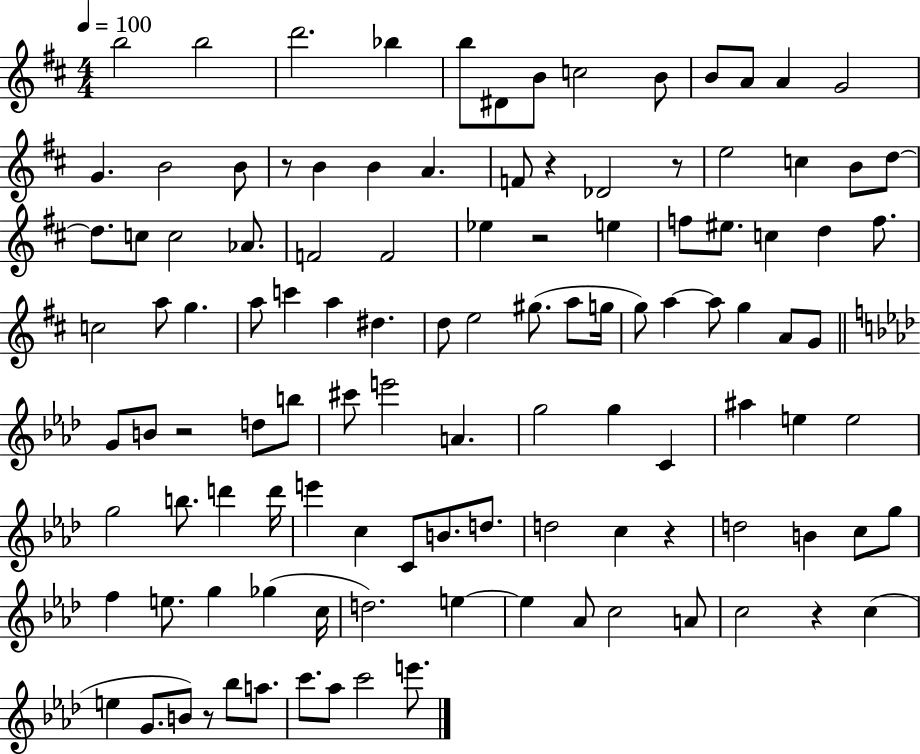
B5/h B5/h D6/h. Bb5/q B5/e D#4/e B4/e C5/h B4/e B4/e A4/e A4/q G4/h G4/q. B4/h B4/e R/e B4/q B4/q A4/q. F4/e R/q Db4/h R/e E5/h C5/q B4/e D5/e D5/e. C5/e C5/h Ab4/e. F4/h F4/h Eb5/q R/h E5/q F5/e E#5/e. C5/q D5/q F5/e. C5/h A5/e G5/q. A5/e C6/q A5/q D#5/q. D5/e E5/h G#5/e. A5/e G5/s G5/e A5/q A5/e G5/q A4/e G4/e G4/e B4/e R/h D5/e B5/e C#6/e E6/h A4/q. G5/h G5/q C4/q A#5/q E5/q E5/h G5/h B5/e. D6/q D6/s E6/q C5/q C4/e B4/e. D5/e. D5/h C5/q R/q D5/h B4/q C5/e G5/e F5/q E5/e. G5/q Gb5/q C5/s D5/h. E5/q E5/q Ab4/e C5/h A4/e C5/h R/q C5/q E5/q G4/e. B4/e R/e Bb5/e A5/e. C6/e. Ab5/e C6/h E6/e.